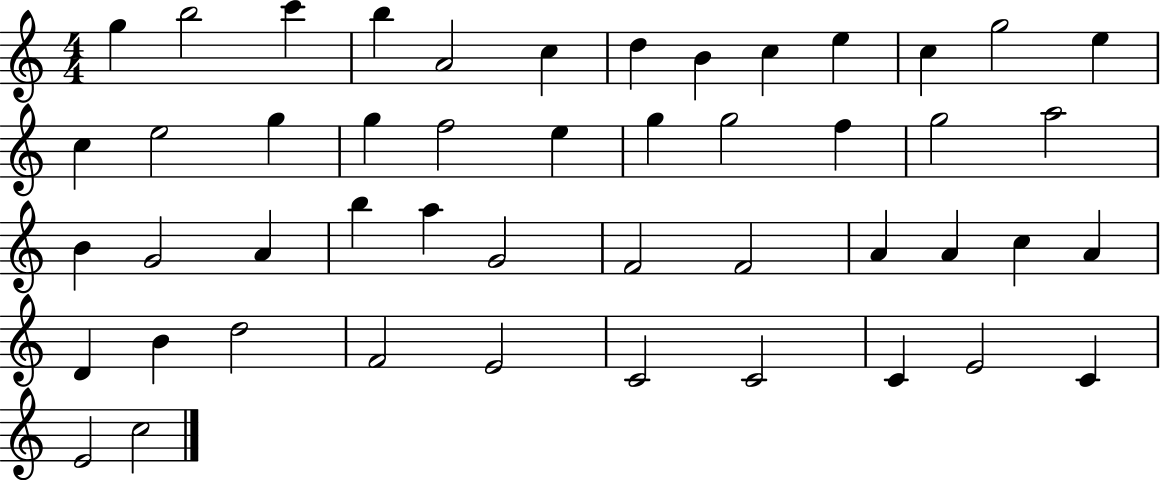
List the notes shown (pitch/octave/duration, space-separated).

G5/q B5/h C6/q B5/q A4/h C5/q D5/q B4/q C5/q E5/q C5/q G5/h E5/q C5/q E5/h G5/q G5/q F5/h E5/q G5/q G5/h F5/q G5/h A5/h B4/q G4/h A4/q B5/q A5/q G4/h F4/h F4/h A4/q A4/q C5/q A4/q D4/q B4/q D5/h F4/h E4/h C4/h C4/h C4/q E4/h C4/q E4/h C5/h